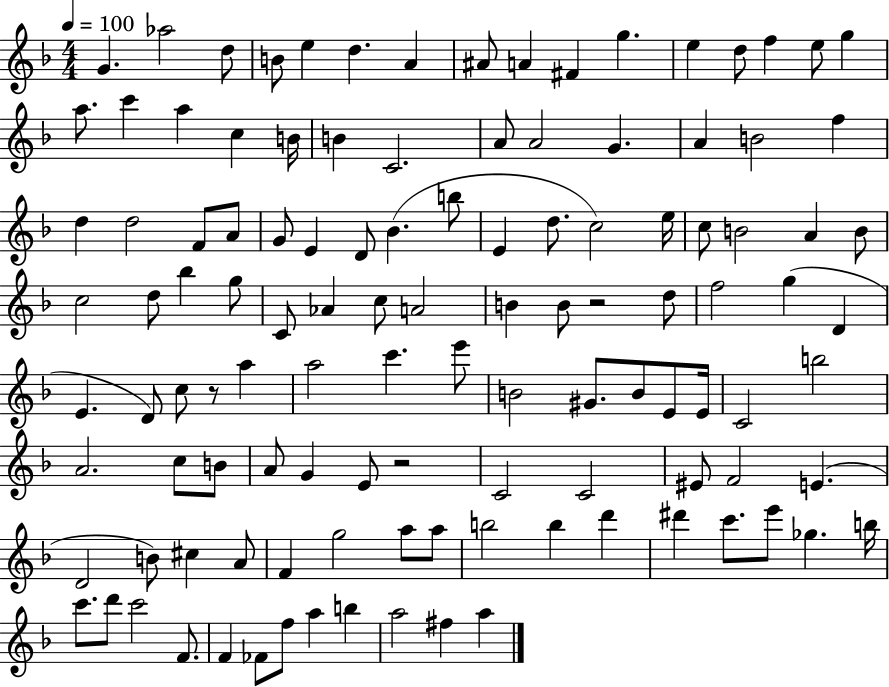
{
  \clef treble
  \numericTimeSignature
  \time 4/4
  \key f \major
  \tempo 4 = 100
  g'4. aes''2 d''8 | b'8 e''4 d''4. a'4 | ais'8 a'4 fis'4 g''4. | e''4 d''8 f''4 e''8 g''4 | \break a''8. c'''4 a''4 c''4 b'16 | b'4 c'2. | a'8 a'2 g'4. | a'4 b'2 f''4 | \break d''4 d''2 f'8 a'8 | g'8 e'4 d'8 bes'4.( b''8 | e'4 d''8. c''2) e''16 | c''8 b'2 a'4 b'8 | \break c''2 d''8 bes''4 g''8 | c'8 aes'4 c''8 a'2 | b'4 b'8 r2 d''8 | f''2 g''4( d'4 | \break e'4. d'8) c''8 r8 a''4 | a''2 c'''4. e'''8 | b'2 gis'8. b'8 e'8 e'16 | c'2 b''2 | \break a'2. c''8 b'8 | a'8 g'4 e'8 r2 | c'2 c'2 | eis'8 f'2 e'4.( | \break d'2 b'8) cis''4 a'8 | f'4 g''2 a''8 a''8 | b''2 b''4 d'''4 | dis'''4 c'''8. e'''8 ges''4. b''16 | \break c'''8. d'''8 c'''2 f'8. | f'4 fes'8 f''8 a''4 b''4 | a''2 fis''4 a''4 | \bar "|."
}